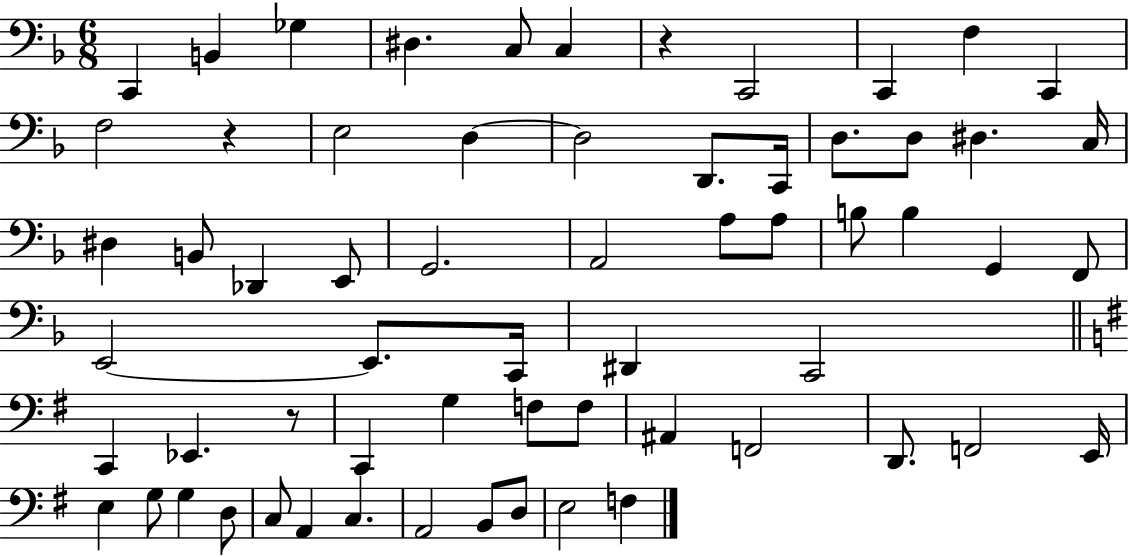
C2/q B2/q Gb3/q D#3/q. C3/e C3/q R/q C2/h C2/q F3/q C2/q F3/h R/q E3/h D3/q D3/h D2/e. C2/s D3/e. D3/e D#3/q. C3/s D#3/q B2/e Db2/q E2/e G2/h. A2/h A3/e A3/e B3/e B3/q G2/q F2/e E2/h E2/e. C2/s D#2/q C2/h C2/q Eb2/q. R/e C2/q G3/q F3/e F3/e A#2/q F2/h D2/e. F2/h E2/s E3/q G3/e G3/q D3/e C3/e A2/q C3/q. A2/h B2/e D3/e E3/h F3/q